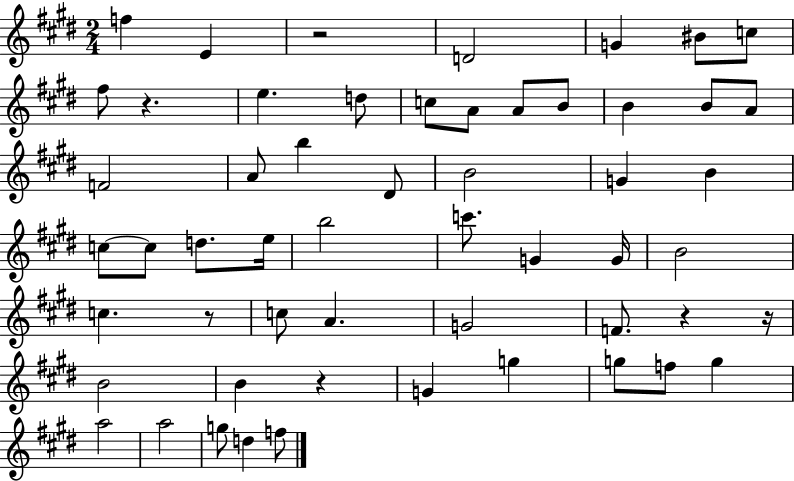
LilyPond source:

{
  \clef treble
  \numericTimeSignature
  \time 2/4
  \key e \major
  f''4 e'4 | r2 | d'2 | g'4 bis'8 c''8 | \break fis''8 r4. | e''4. d''8 | c''8 a'8 a'8 b'8 | b'4 b'8 a'8 | \break f'2 | a'8 b''4 dis'8 | b'2 | g'4 b'4 | \break c''8~ c''8 d''8. e''16 | b''2 | c'''8. g'4 g'16 | b'2 | \break c''4. r8 | c''8 a'4. | g'2 | f'8. r4 r16 | \break b'2 | b'4 r4 | g'4 g''4 | g''8 f''8 g''4 | \break a''2 | a''2 | g''8 d''4 f''8 | \bar "|."
}